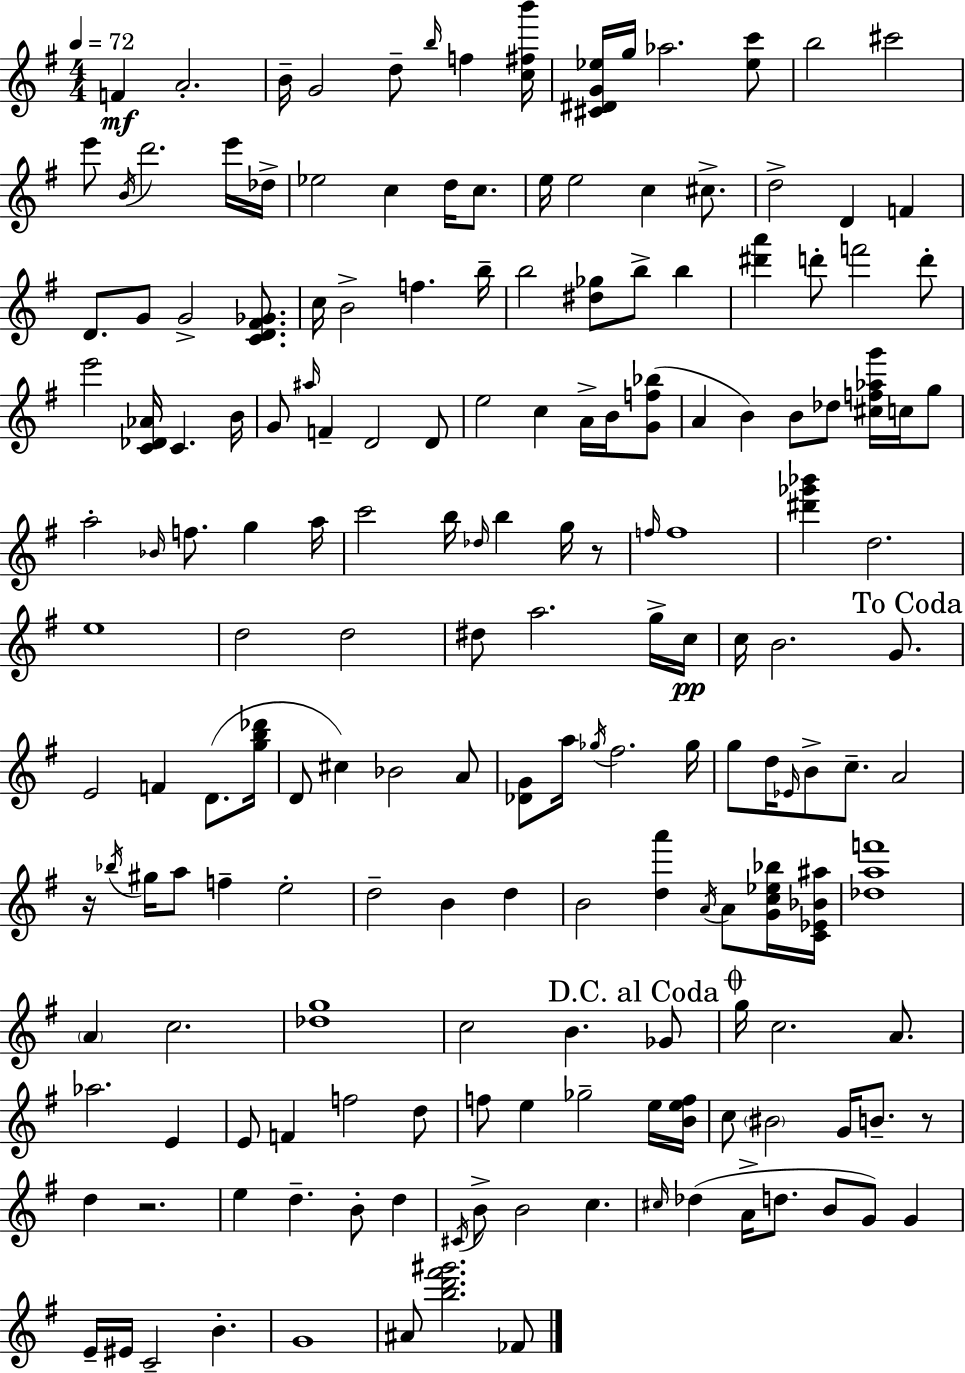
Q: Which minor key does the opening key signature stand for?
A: E minor